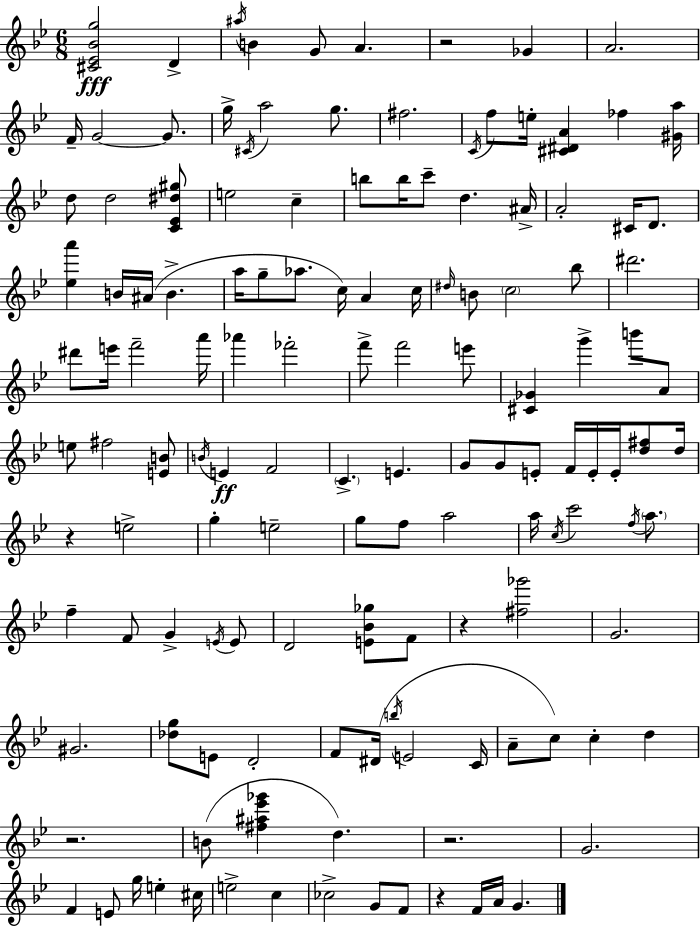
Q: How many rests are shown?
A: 6